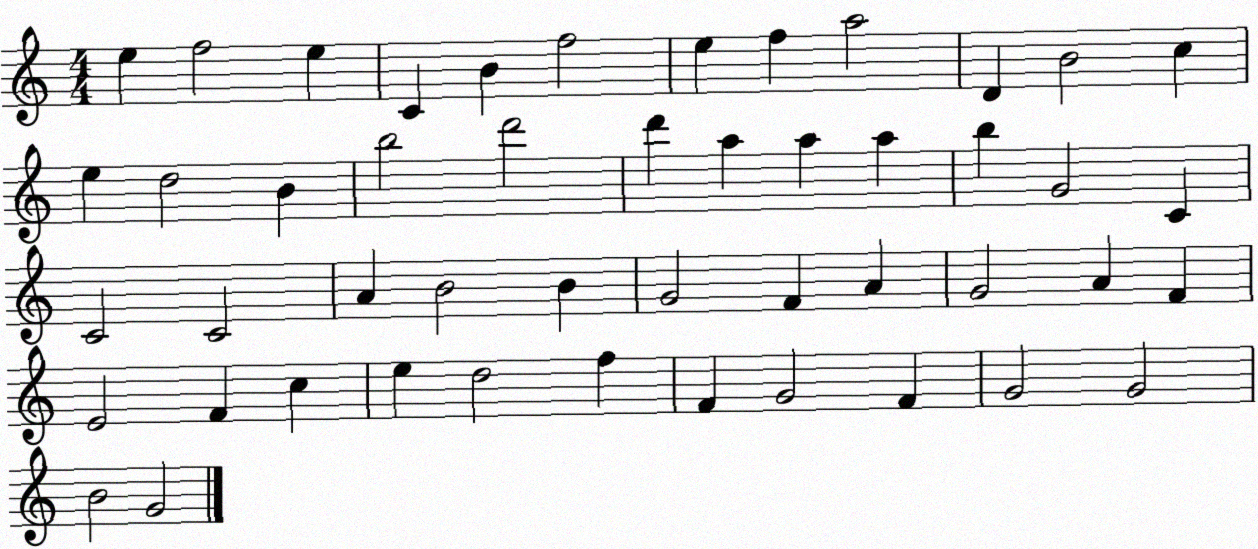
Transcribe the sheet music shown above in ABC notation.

X:1
T:
M:4/4
L:1/8
K:C
e2 f4 e2 | C2 B2 f4 | e2 f2 a4 | D2 B4 c2 |
e2 d4 B2 | b4 d'4 | d'2 a2 a2 a2 | b2 G4 C2 |
C4 C4 | A2 B4 B2 | G4 F2 A2 | G4 A2 F2 |
E4 F2 c2 | e2 d4 f2 | F2 G4 F2 | G4 G4 |
B4 G4 |]